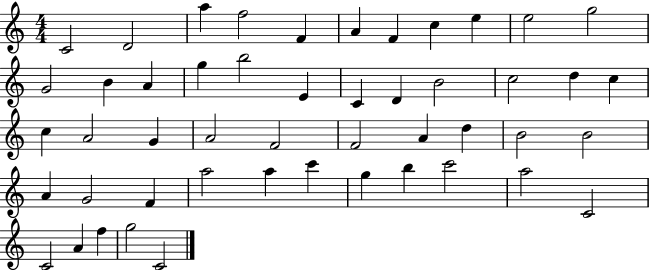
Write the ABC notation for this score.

X:1
T:
M:4/4
L:1/8
K:C
C4 D4 | a2 f4 F2 | A2 F2 c2 e2 | e4 g4 |
G4 B2 A2 | g2 b4 E2 | C2 D2 B4 | c4 d2 c2 |
c2 A4 G2 | A4 F4 | F4 A2 d2 | B4 B4 |
A2 G4 F2 | a4 a2 c'2 | g2 b2 c'4 | a4 C4 |
C4 A2 f2 | g4 C4 |]